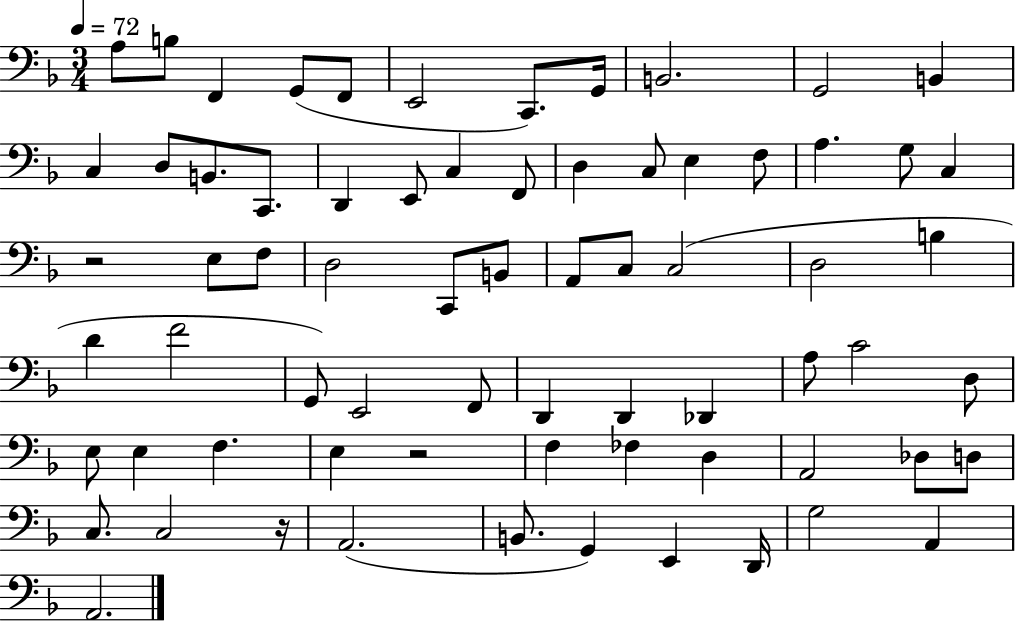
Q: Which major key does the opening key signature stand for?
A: F major